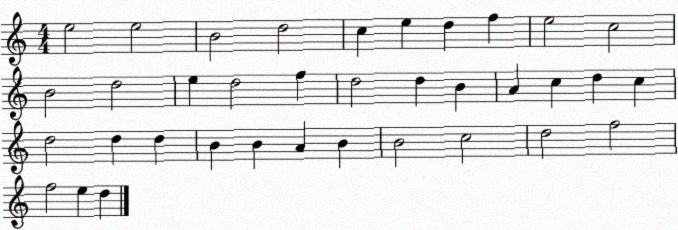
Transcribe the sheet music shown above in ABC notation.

X:1
T:
M:4/4
L:1/8
K:C
e4 e4 | B4 d4 | c2 e2 d2 f2 | e4 c4 |
B4 d4 | e2 d4 f2 | d4 d2 B2 | A2 c2 d2 c2 |
d4 d2 d2 | B2 B2 A2 B2 | B4 c4 | d4 f4 |
f4 e2 d2 |]